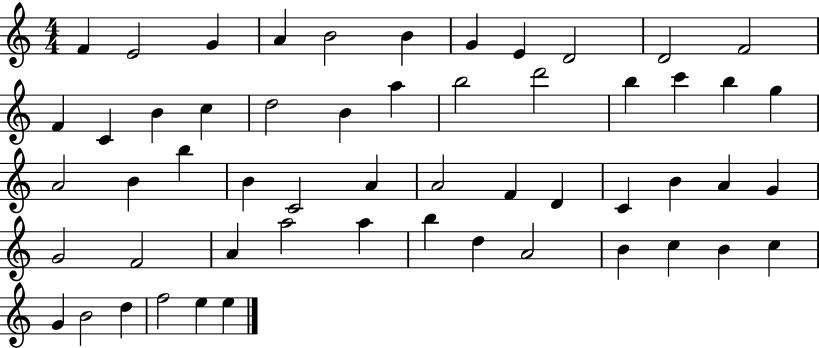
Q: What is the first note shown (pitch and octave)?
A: F4